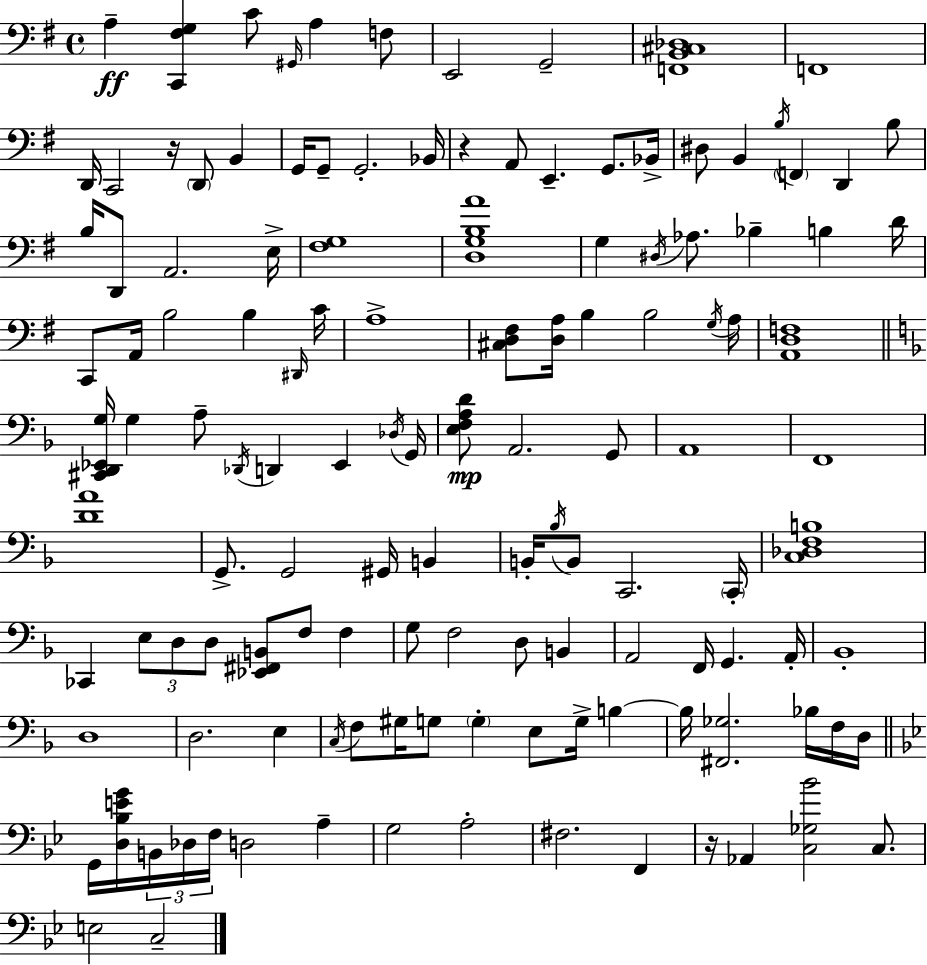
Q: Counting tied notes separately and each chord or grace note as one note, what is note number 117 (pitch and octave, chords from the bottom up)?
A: A3